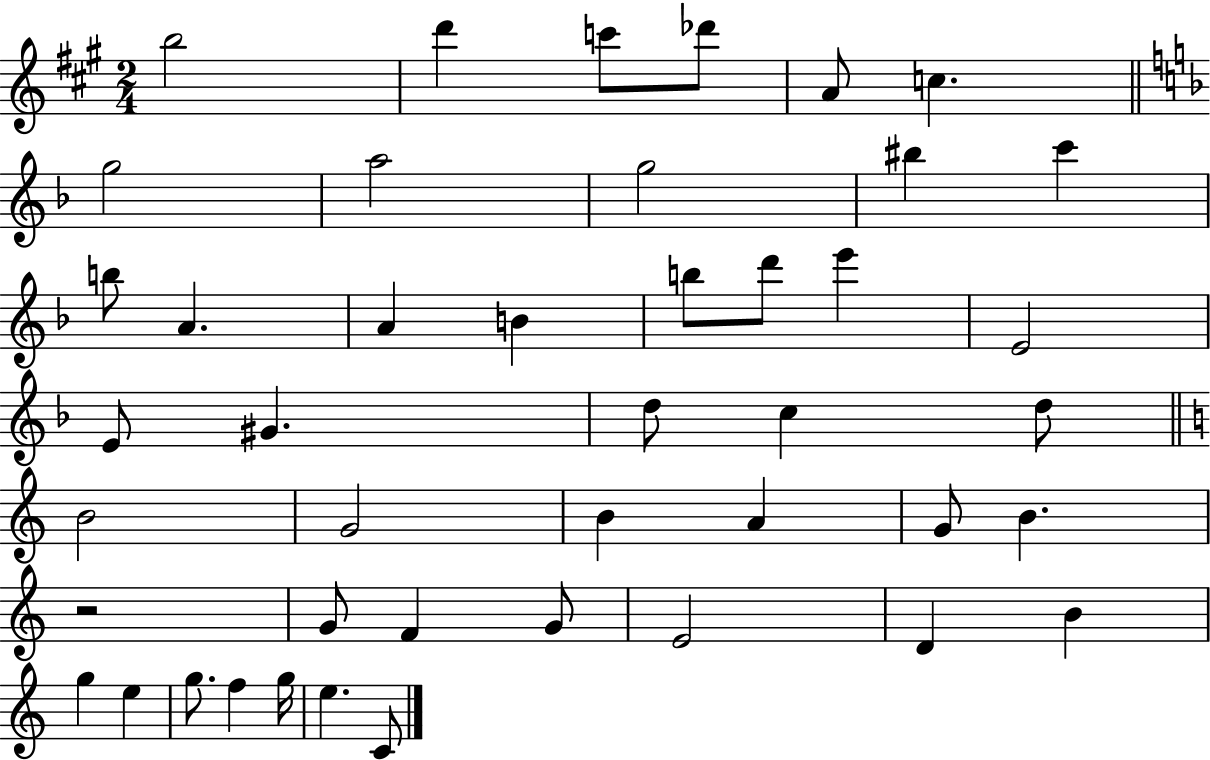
B5/h D6/q C6/e Db6/e A4/e C5/q. G5/h A5/h G5/h B#5/q C6/q B5/e A4/q. A4/q B4/q B5/e D6/e E6/q E4/h E4/e G#4/q. D5/e C5/q D5/e B4/h G4/h B4/q A4/q G4/e B4/q. R/h G4/e F4/q G4/e E4/h D4/q B4/q G5/q E5/q G5/e. F5/q G5/s E5/q. C4/e